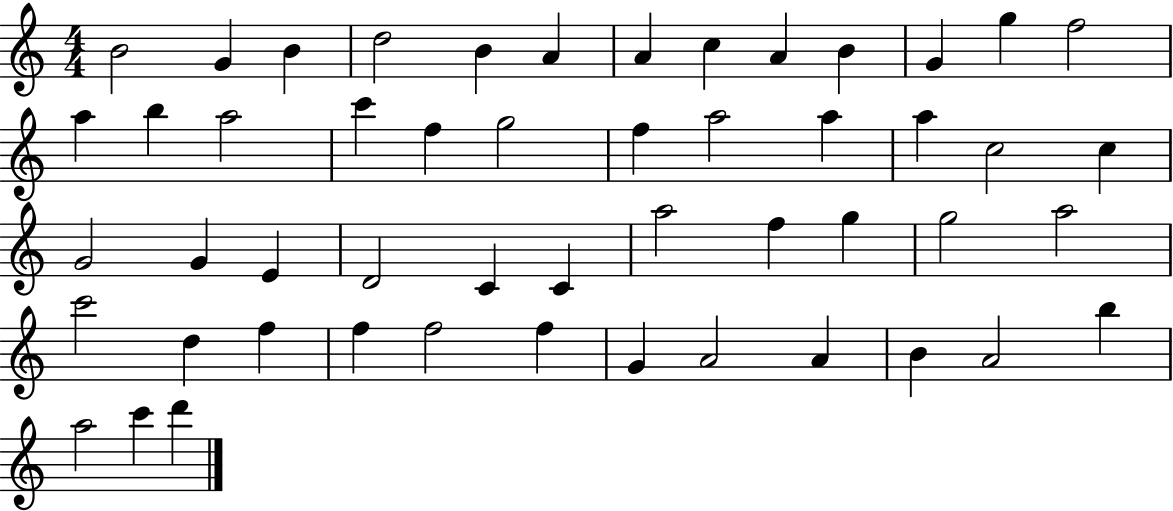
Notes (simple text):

B4/h G4/q B4/q D5/h B4/q A4/q A4/q C5/q A4/q B4/q G4/q G5/q F5/h A5/q B5/q A5/h C6/q F5/q G5/h F5/q A5/h A5/q A5/q C5/h C5/q G4/h G4/q E4/q D4/h C4/q C4/q A5/h F5/q G5/q G5/h A5/h C6/h D5/q F5/q F5/q F5/h F5/q G4/q A4/h A4/q B4/q A4/h B5/q A5/h C6/q D6/q